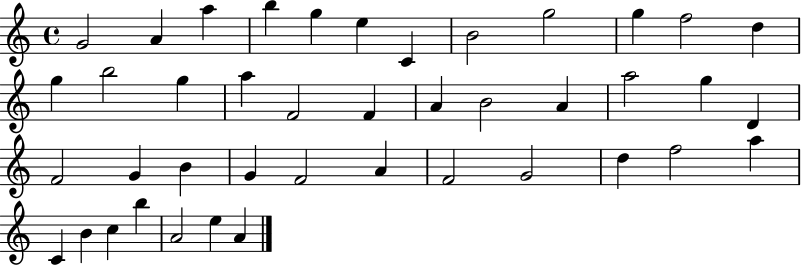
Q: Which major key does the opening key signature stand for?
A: C major